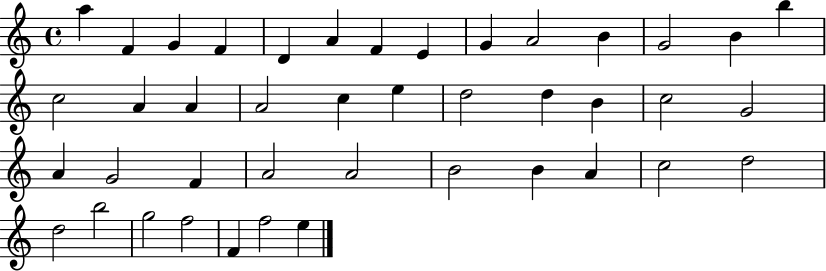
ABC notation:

X:1
T:
M:C
L:1/8
K:C
a2 F2 G2 F2 | D2 A2 F2 E2 | G2 A4 B2 | G4 B2 b2 |
c4 A2 A2 | A4 c2 e2 | d4 d2 B2 | c4 G4 |
A2 G4 F2 | A4 A4 | B4 B2 A2 | c4 d4 |
d4 b4 | g4 f4 | F2 f4 e2 |]